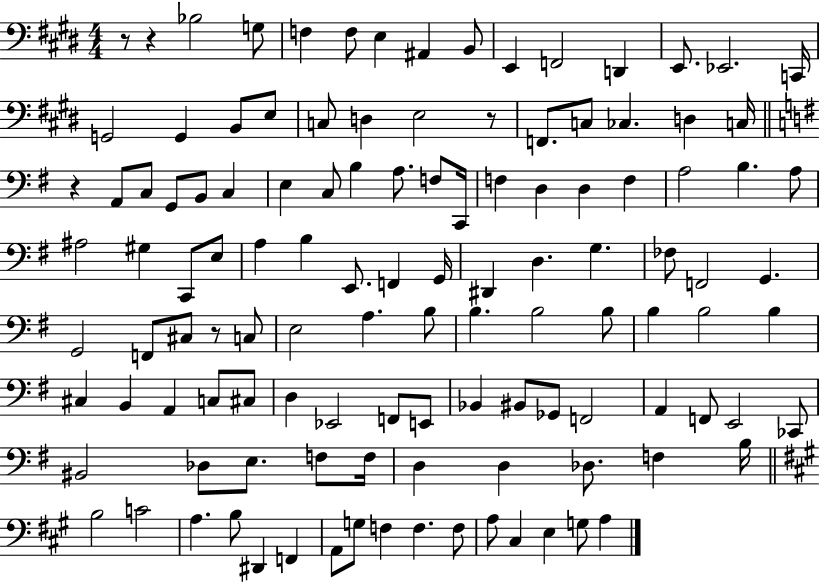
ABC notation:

X:1
T:
M:4/4
L:1/8
K:E clef=bass
z z2 _B,4 =G, | =F,2 =F, E,2 ^A,,2 B,, | E,,2 =F,,4 =D,,2 | E,,3/2 _E,,6 =C,,/2 |
=G,,4 =G,,2 B,, E, | =C, =D,2 E,4 z | =F,,3/2 =C, _C,3 =D,2 =C,/2 ||
K:G clef=bass
z2 A,, C, G,, B,, C,2 | E,2 C, B,2 A,3/2 =F, C,,/2 | =F,2 D,2 D,2 =F,2 | A,4 B,3 A, |
^A,4 ^G,2 C,, E, | A,2 B,2 E,,3/2 =F,,2 G,,/2 | ^D,,2 =D,3 G,3 | _F, =F,,4 G,,3 |
G,,4 =F,, ^C, z =C, | E,4 A,3 B, | B,3 B,4 B, | B,2 B,4 B,2 |
^C,2 B,,2 A,,2 =C, ^C, | D,2 _E,,4 =F,, =E,, | _B,,2 ^B,, _G,, =F,,4 | A,,2 =F,, E,,4 _C,, |
^B,,4 _D, E,3/2 =F, =F,/2 | D,2 D,2 _D,3/2 =F,2 B,/2 ||
K:A clef=bass
B,4 =C4 | A,3 B, ^D,,2 =F,,2 | A,, =G, =F,2 =F,3 =F, | A, C,2 E,2 =G, A,2 |]